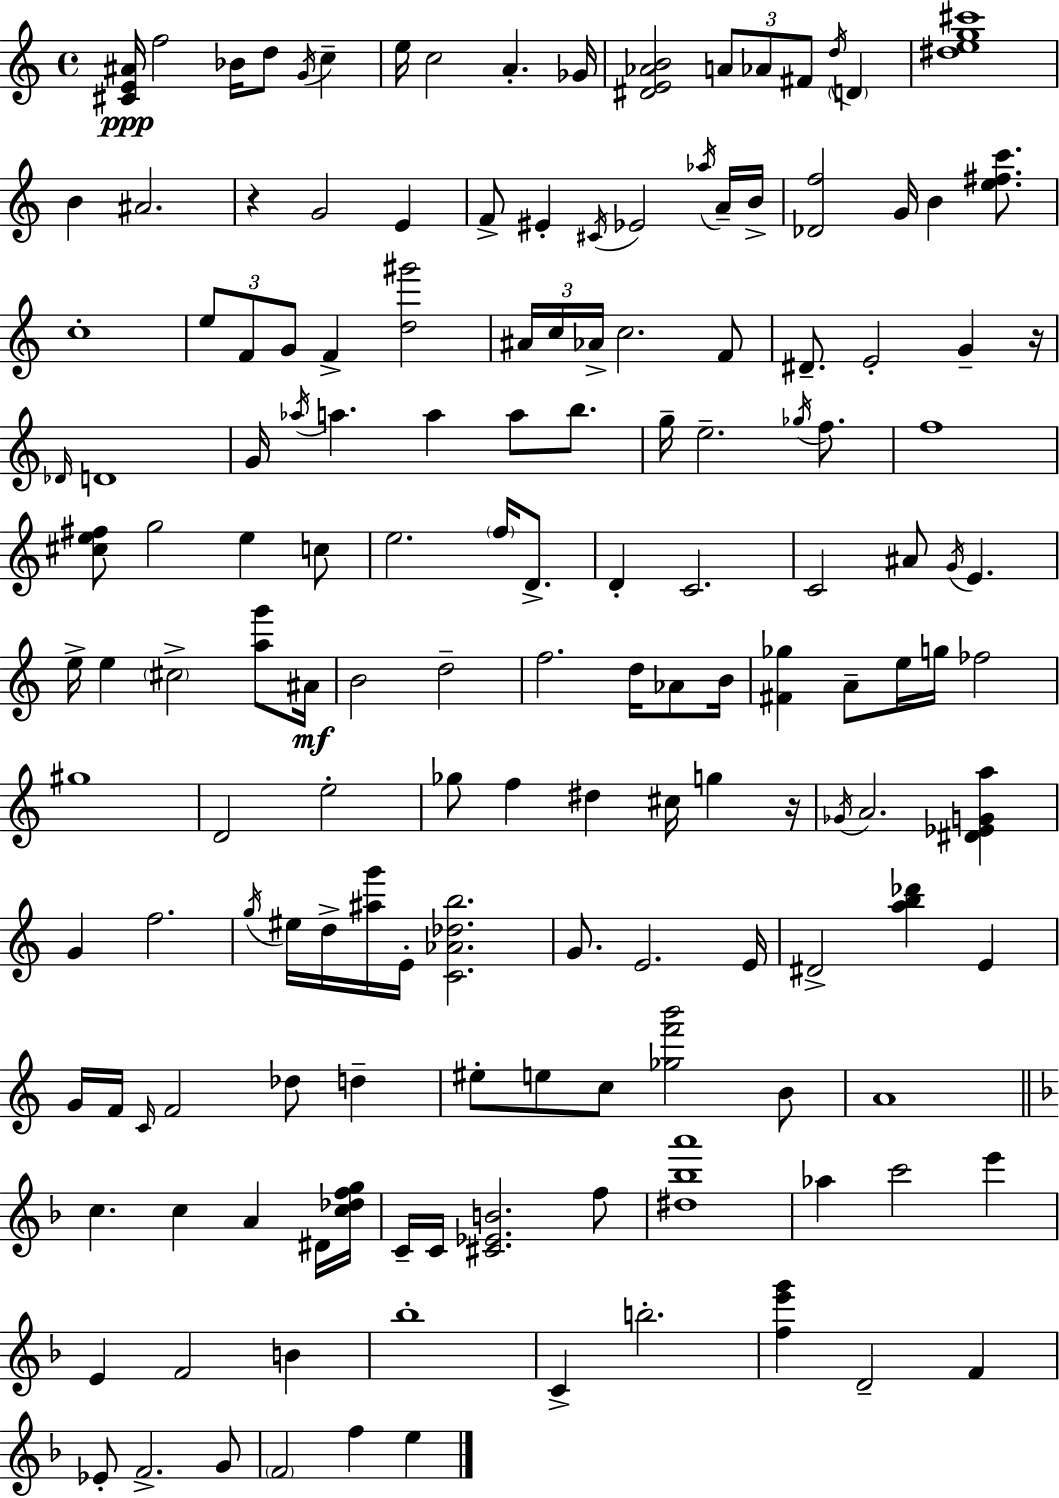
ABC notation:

X:1
T:
M:C
L:1/8
K:C
!ppp![^CE^A]/2 f4 _B/2 d {/G/2} !tenuto!=c2 | e/2 c4 .A3 _G/2 | [^DE_AB]4 (3=A _A ^F {/=d/2} =D2 | [^deg^c']8 |
B2 ^A6 | z2 G4 E2 | !accent!F .^E2 {/^C/2} _E4 {/_a/2} !tenuto!=A/2 !accent!B/2 | [_Df]4 G/2 B2 [e^fc']3/2 |
.c8 | (3e F G !accent!F2 [d^g']4 | (3^A/2 c/2 !accent!_A/2 c6 F | !tenuto!^D3/2 .E4 !tenuto!G2 z/2 |
{_D/2} =D8 | G/2 {/_a/2} =a3 =a2 =a b3/2 | !tenuto!g/2 !tenuto!e6 {/_g/2} f3/2 | f8 |
[^ce^f] g4 e2 =c | e6 f/2 !accent!D3/2 | .D2 C6 | C4 ^A {/G/2} E3 |
!accent!e/2 e2 !accent!^c4 [ag'] !mf!^A/2 | B4 !tenuto!d4 | f6 d/2 _A B/2 | [^F_g]2 !tenuto!A e/2 =g/2 _f4 |
^g8 | D4 .e4 | _g f2 ^d2 ^c/2 =g2 z/2 | {/_G/2} A6 [^D_E=Ga]2 |
G2 f6 | {/g/2} ^e/2 !accent!d/2 [^ag']/2 .=E/2 [C_A_db]6 | G3/2 E6 E/2 | !accent!^D4 [ab_d']2 E2 |
G/2 F/2 {C/2} F4 _d !tenuto!=d2 | .^e =e c [_gf'b']4 B | A8 ||
K:F
c3 c2 A2 ^D/2 [c_dfg]/2 | !tenuto!C/2 C/2 [^C_E=B]6 f | [^dba']8 | _a2 c'4 e'2 |
E2 F4 =B2 | .b8 | !accent!C2 .=b6 | [fe'g']2 !tenuto!D4 F2 |
._E !accent!F6 G | F4 f2 e2 |]